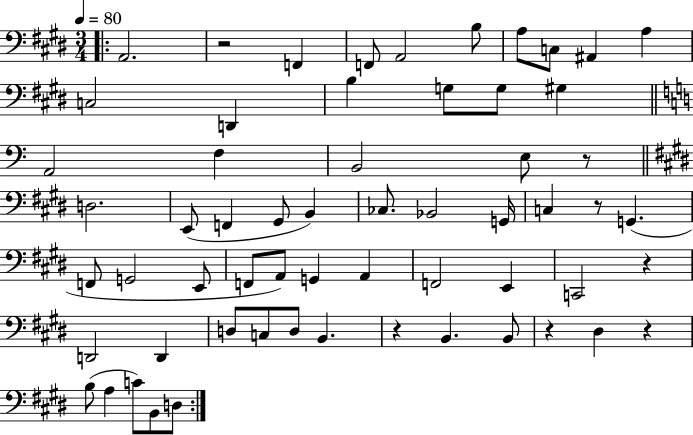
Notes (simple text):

A2/h. R/h F2/q F2/e A2/h B3/e A3/e C3/e A#2/q A3/q C3/h D2/q B3/q G3/e G3/e G#3/q A2/h F3/q B2/h E3/e R/e D3/h. E2/e F2/q G#2/e B2/q Cb3/e. Bb2/h G2/s C3/q R/e G2/q. F2/e G2/h E2/e F2/e A2/e G2/q A2/q F2/h E2/q C2/h R/q D2/h D2/q D3/e C3/e D3/e B2/q. R/q B2/q. B2/e R/q D#3/q R/q B3/e A3/q C4/e B2/e D3/e